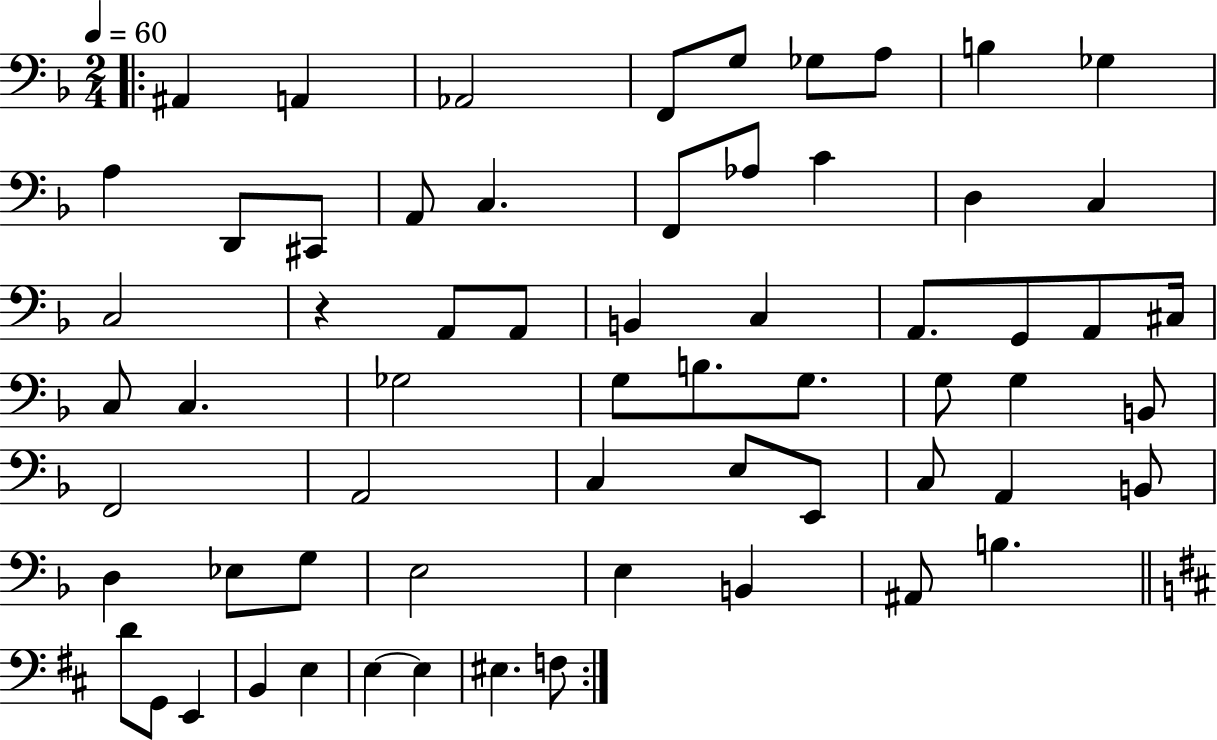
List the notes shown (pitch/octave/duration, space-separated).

A#2/q A2/q Ab2/h F2/e G3/e Gb3/e A3/e B3/q Gb3/q A3/q D2/e C#2/e A2/e C3/q. F2/e Ab3/e C4/q D3/q C3/q C3/h R/q A2/e A2/e B2/q C3/q A2/e. G2/e A2/e C#3/s C3/e C3/q. Gb3/h G3/e B3/e. G3/e. G3/e G3/q B2/e F2/h A2/h C3/q E3/e E2/e C3/e A2/q B2/e D3/q Eb3/e G3/e E3/h E3/q B2/q A#2/e B3/q. D4/e G2/e E2/q B2/q E3/q E3/q E3/q E#3/q. F3/e